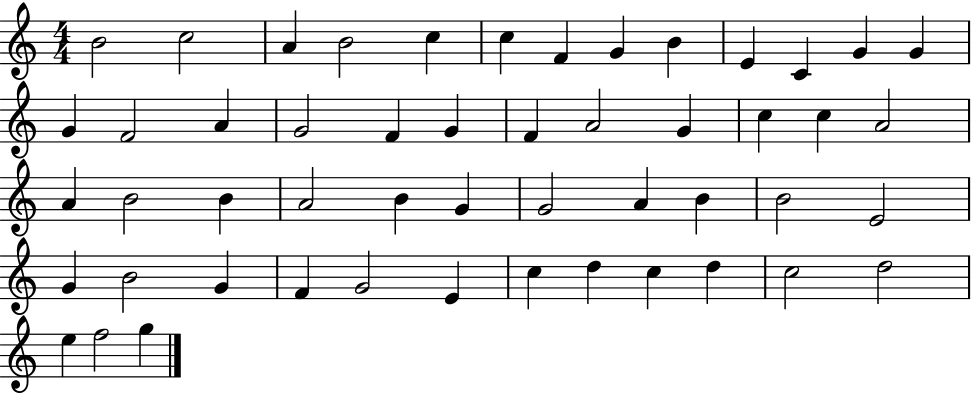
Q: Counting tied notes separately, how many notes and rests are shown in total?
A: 51